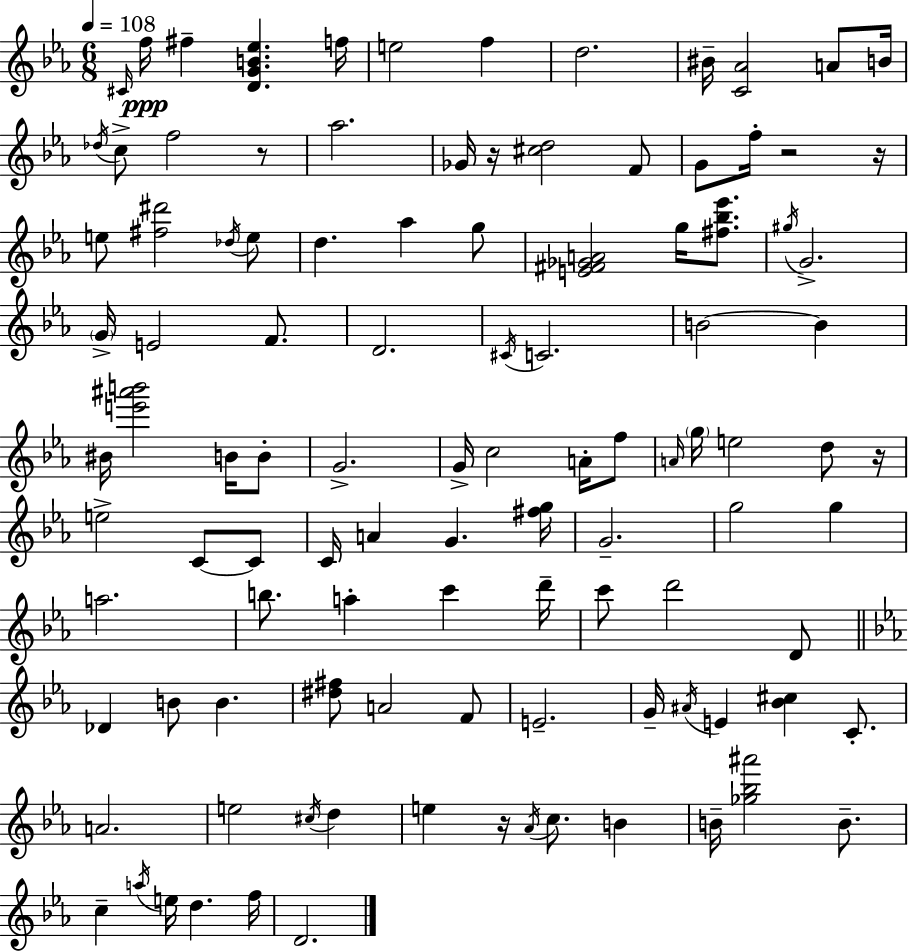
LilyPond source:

{
  \clef treble
  \numericTimeSignature
  \time 6/8
  \key c \minor
  \tempo 4 = 108
  \grace { cis'16 }\ppp f''16 fis''4-- <d' g' b' ees''>4. f''16 | e''2 f''4 | d''2. | bis'16-- <c' aes'>2 a'8 b'16 | \break \acciaccatura { des''16 } c''8-> f''2 r8 | aes''2. | ges'16 r16 <cis'' d''>2 f'8 | g'8 f''16-. r2 r16 | \break e''8 <fis'' dis'''>2 \acciaccatura { des''16 } e''8 | d''4. aes''4 g''8 | <e' fis' ges' a'>2 g''16 <fis'' bes'' ees'''>8. | \acciaccatura { gis''16 } g'2.-> | \break \parenthesize g'16-> e'2 f'8. | d'2. | \acciaccatura { cis'16 } c'2. | b'2~ b'4 | \break bis'16 <e''' ais''' b'''>2 b'16 b'8-. | g'2.-> | g'16-> c''2 a'16-. f''8 | \grace { a'16 } \parenthesize g''16 e''2 d''8 r16 | \break e''2-> c'8~ c'8 | c'16 a'4 g'4. <fis'' g''>16 | g'2.-- | g''2 g''4 | \break a''2. | b''8. a''4-. c'''4 d'''16-- | c'''8 d'''2 d'8 | \bar "||" \break \key ees \major des'4 b'8 b'4. | <dis'' fis''>8 a'2 f'8 | e'2.-- | g'16-- \acciaccatura { ais'16 } e'4 <bes' cis''>4 c'8.-. | \break a'2. | e''2 \acciaccatura { cis''16 } d''4 | e''4 r16 \acciaccatura { aes'16 } c''8. b'4 | b'16-- <ges'' bes'' ais'''>2 b'8.-- | \break c''4-- \acciaccatura { a''16 } e''16 d''4. f''16 | d'2. | \bar "|."
}